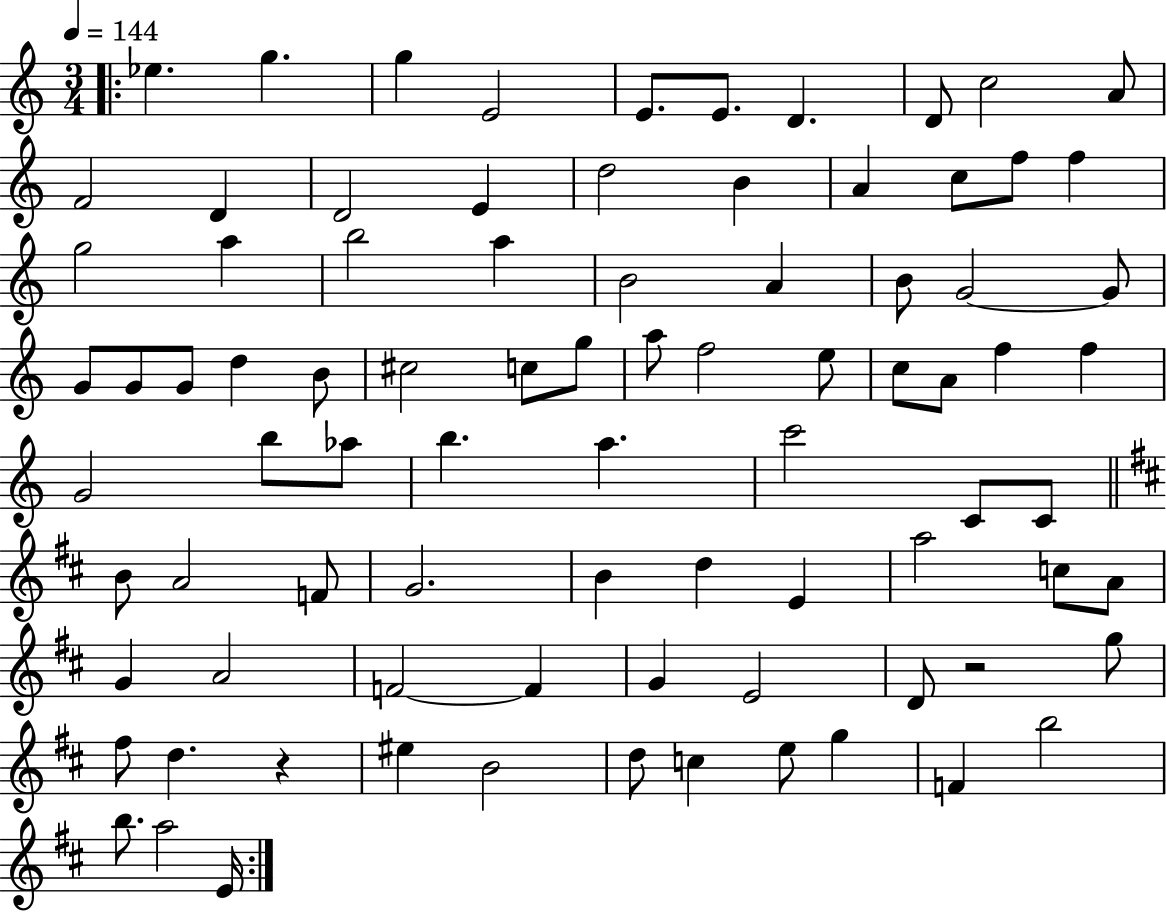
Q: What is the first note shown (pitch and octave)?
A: Eb5